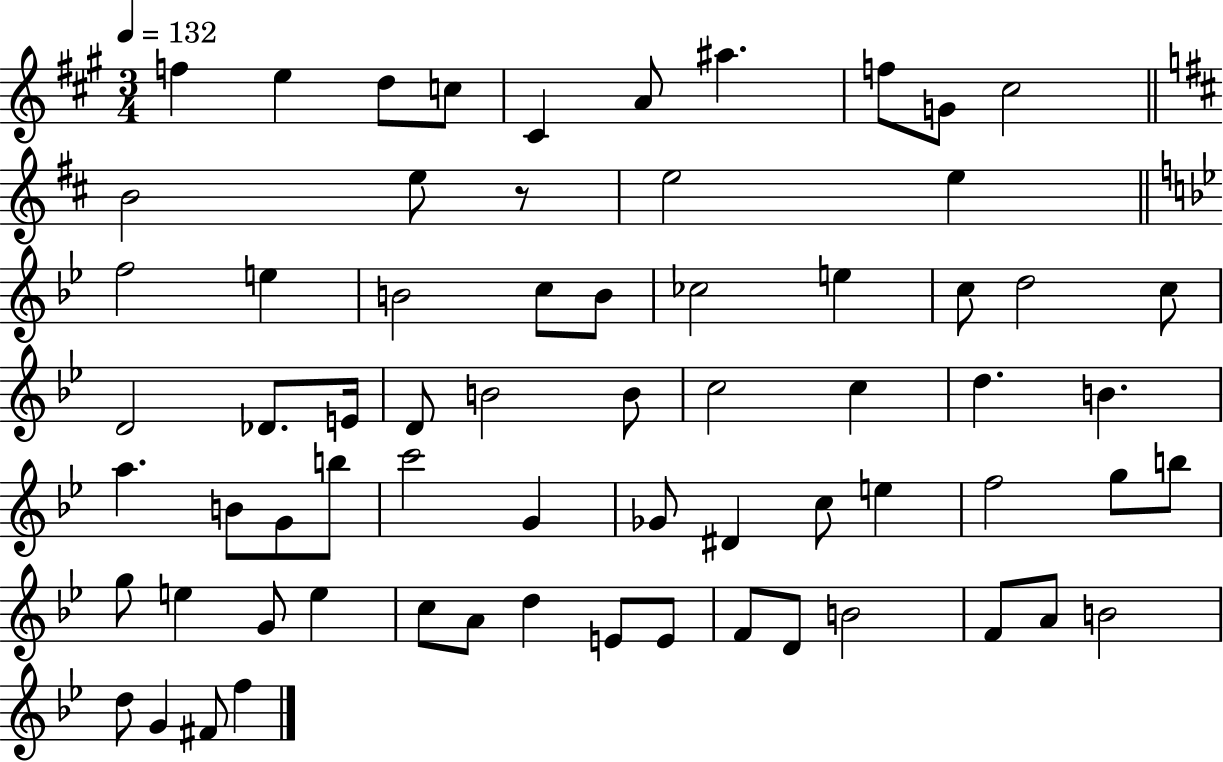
X:1
T:
M:3/4
L:1/8
Q:1/4=132
K:A
=f2 e2 d =c | C2 A ^a3 | =f =G c4 ||
K:Bm
B4 e z | e4 e2 ||
K:Bb
f4 =e2 | =B4 c =B | _c4 =e2 | c d4 c |
D4 _D3/2 =E/2 | D =B4 =B | c4 c2 | d3 =B3 |
a3 =B G =b | c'4 G2 | _G ^D2 c =e2 | f4 g =b |
g =e2 G =e2 | c A d2 =E =E | F D =B4 | F A =B4 |
d G2 ^F =f2 |]